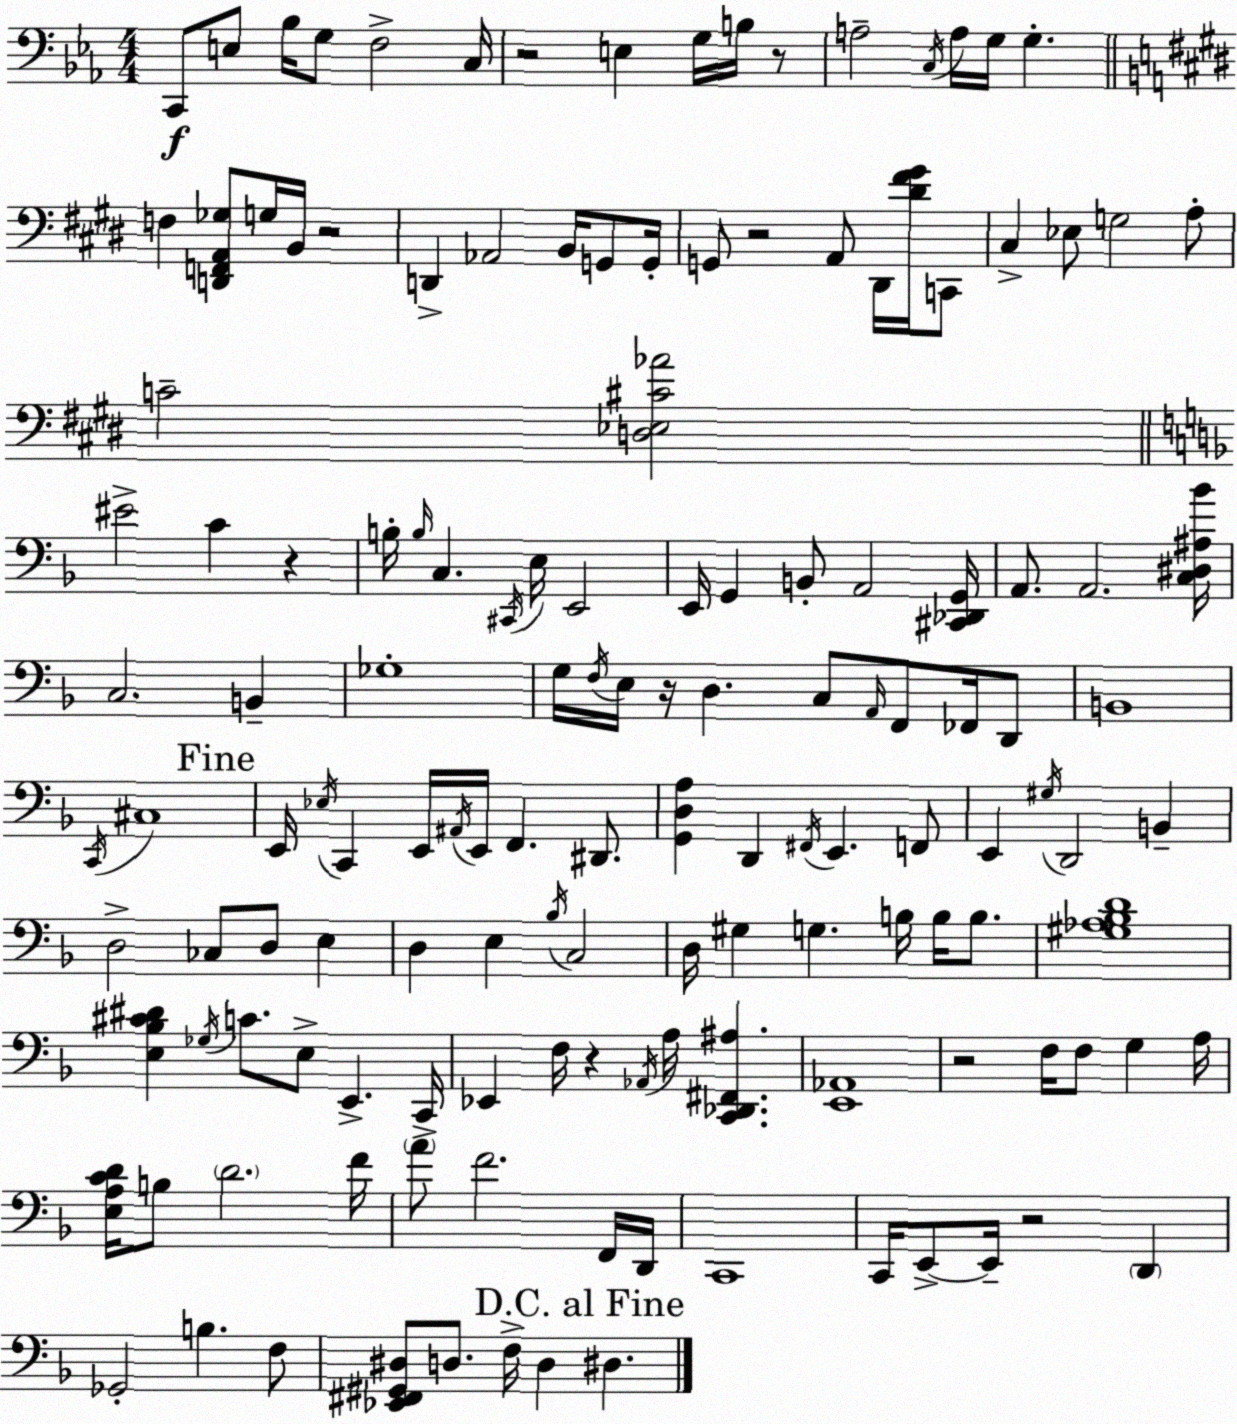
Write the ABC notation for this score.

X:1
T:
M:4/4
L:1/8
K:Cm clef=bass
!f!C,, =E, B,/2 G, !accent!F,4 C,/2 | z4 =E,2 G,/2 =B,/2 z | !tenuto!=A,4 {/C,/2} =A,/2 G,/2 .G,3 ||
K:E clef=bass
=F,2 [=D,,=F,,A,,_G,] =G,/2 B,,/2 z4 | !accent!=D,,2 _A,,4 B,,/2 =G,, .=G,,/2 | =G,, z4 A,, D,,/2 [DF^G]/2 =C,, | !accent!C,2 _E, =G,4 .A, |
!tenuto!=C4 [=D,_E,^C_A]4 ||
K:F clef=bass
!accent!^E4 C2 z2 | .=B,/2 {=B,/2} C,3 {/^C,,/2} E,/2 E,,4 | E,,/2 G,,2 .=B,, A,,4 [^C,,_D,,G,,]/2 | A,,3/2 A,,6 [C,^D,^A,B]/2 |
C,6 !tenuto!=B,,2 | ._G,8 | G,/2 {/F,/2} E,/2 z/2 D,3 C, {A,,/2} F,, _F,,/2 D,, | =B,,8 |
{/C,,/2} ^C,8 "^Fine"| E,,/2 {/_E,/2} C,,2 =E,,/2 {/^A,,/2} =E,,/2 F,,3 ^D,,3/2 | [G,,D,A,]2 D,,2 {/^F,,/2} E,,3 =F,, | E,,2 {/^G,/2} D,,4 !tenuto!=B,,2 |
!accent!D,4 _C, D, E,2 | D,2 E,2 {/B,/2} C,4 | D,/2 ^G,2 =G,3 =B,/2 =B,/2 =B,3/2 | [^G,_A,B,D]8 |
[E,B,^C^D]2 {/_G,/2} =C3/2 !accent!E, !accent!E,,3 !accent!=C,,/2 | _E,,2 F,/2 z2 {/_A,,/2} =A,/2 [C,,_D,,^F,,^A,]3 | [E,,_A,,]8 | z4 F,/2 F, G,2 A,/2 |
[E,A,CD]/2 =B, D6 F/2 | A F6 F,,/2 D,,/2 | C,,8 | C,,/2 !accent!E,,- !tenuto!E,,/2 z4 D,,2 |
._G,,4 =B,3 F, | [_E,,^F,,^G,,^D,] =D,3/2 !accent!=F,/2 =D,2 ^D,3 "^D.C. al Fine"|]